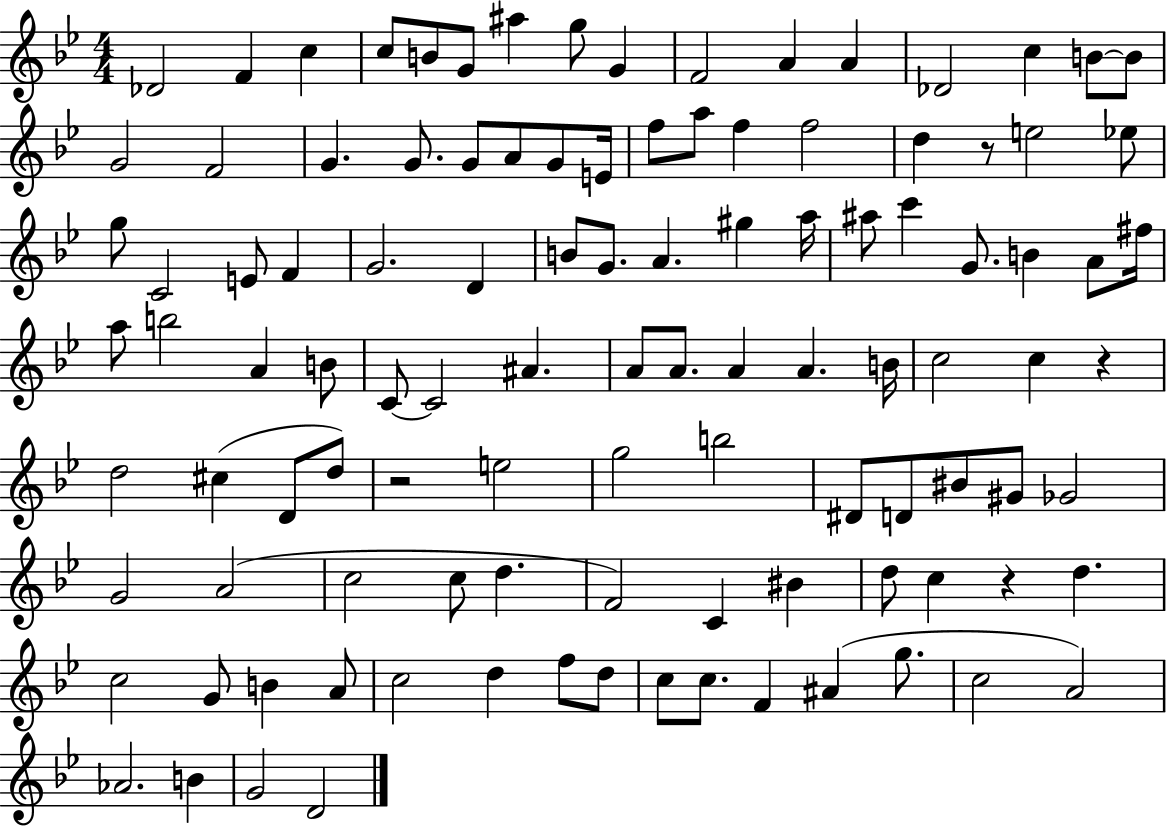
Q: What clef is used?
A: treble